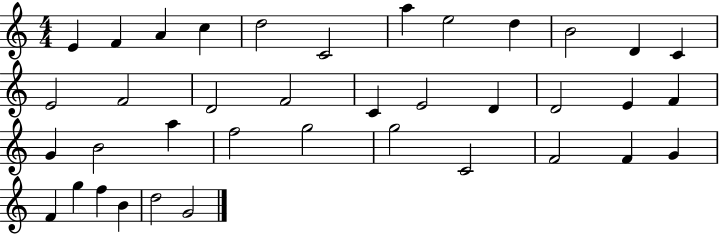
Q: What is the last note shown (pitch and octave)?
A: G4